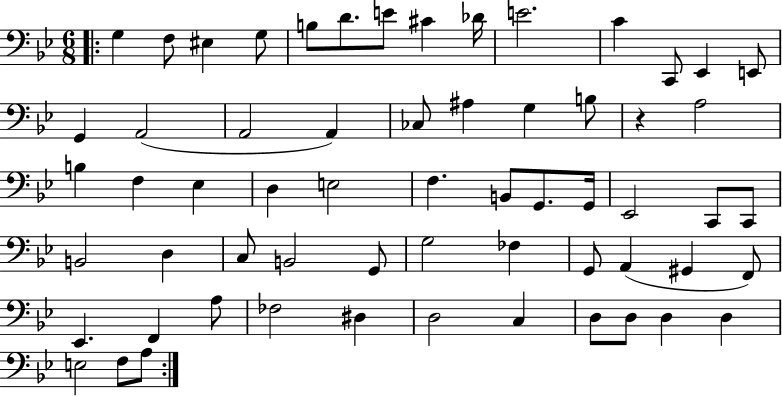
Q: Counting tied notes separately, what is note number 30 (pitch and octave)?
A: B2